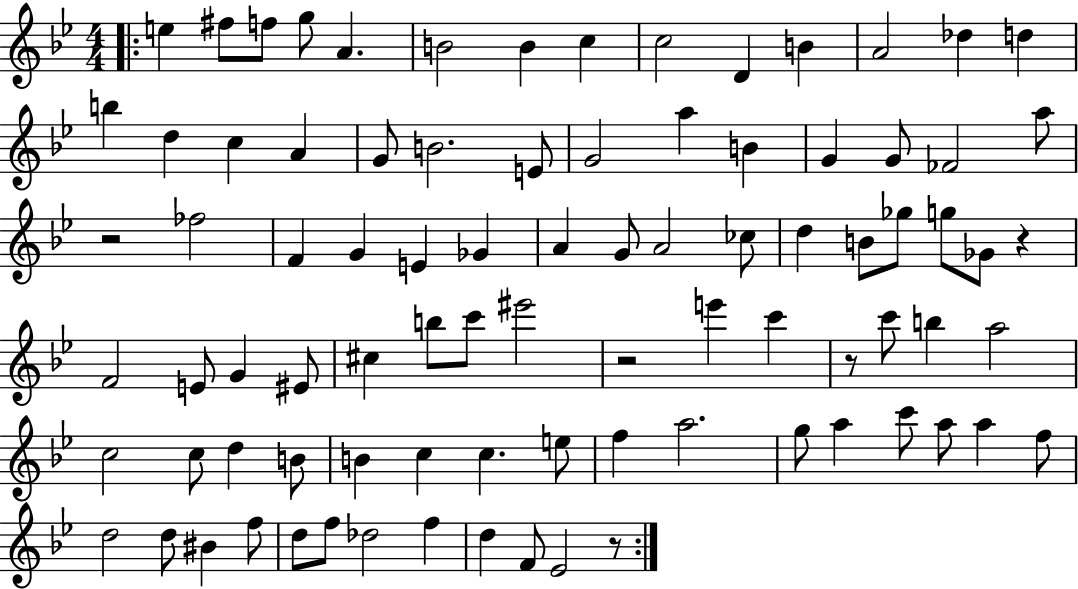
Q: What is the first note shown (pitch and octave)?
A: E5